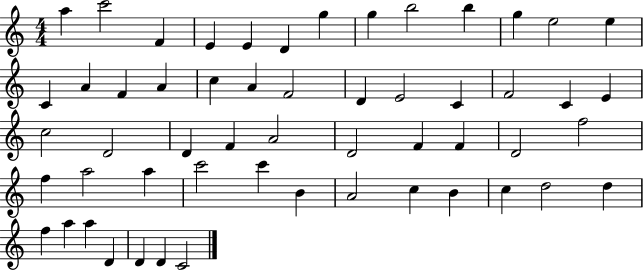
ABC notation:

X:1
T:
M:4/4
L:1/8
K:C
a2 c'4 F2 | E2 E2 D2 g2 | g2 b4 b2 | g2 e4 e2 |
C2 A2 F2 A2 | c2 A2 F4 | D2 E4 C2 | F4 C2 E2 |
c4 D4 | D2 F2 A4 | D4 F2 F2 | D4 f4 |
f2 a4 a2 | c'4 c'2 B2 | A4 c2 B2 | c2 d4 d2 |
f2 a2 a2 D2 | D2 D2 C4 |]